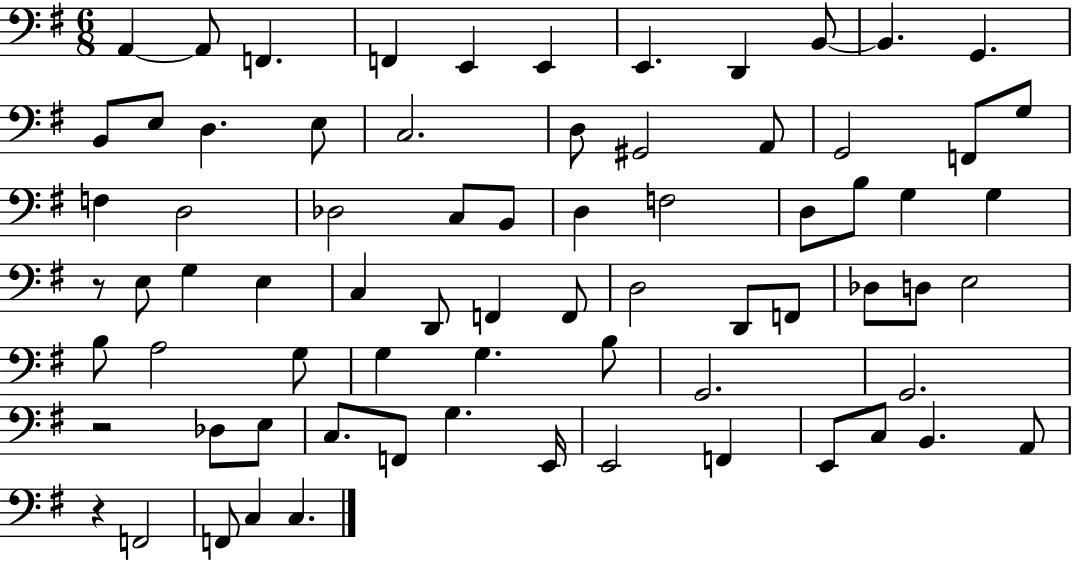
{
  \clef bass
  \numericTimeSignature
  \time 6/8
  \key g \major
  a,4~ a,8 f,4. | f,4 e,4 e,4 | e,4. d,4 b,8~ | b,4. g,4. | \break b,8 e8 d4. e8 | c2. | d8 gis,2 a,8 | g,2 f,8 g8 | \break f4 d2 | des2 c8 b,8 | d4 f2 | d8 b8 g4 g4 | \break r8 e8 g4 e4 | c4 d,8 f,4 f,8 | d2 d,8 f,8 | des8 d8 e2 | \break b8 a2 g8 | g4 g4. b8 | g,2. | g,2. | \break r2 des8 e8 | c8. f,8 g4. e,16 | e,2 f,4 | e,8 c8 b,4. a,8 | \break r4 f,2 | f,8 c4 c4. | \bar "|."
}